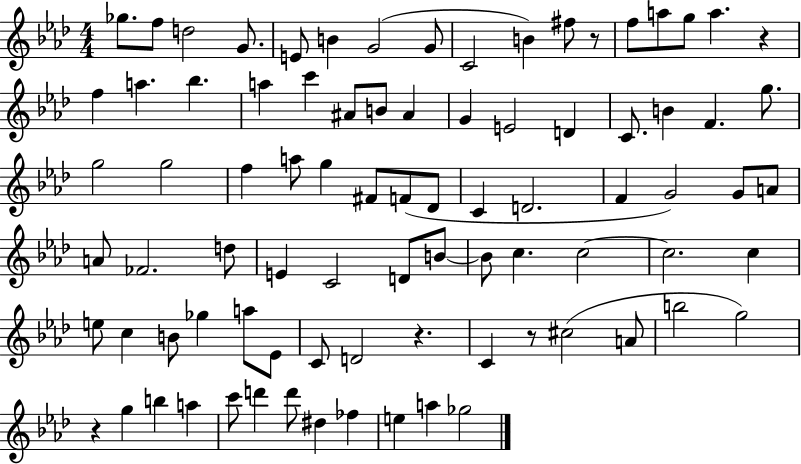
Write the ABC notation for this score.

X:1
T:
M:4/4
L:1/8
K:Ab
_g3/2 f =d4 =G3/2 | =E =B2 (G4 G | C4 =B2) ^f z | f =a g =a3 z2 |
f2 =a3 b3 | =a2 c'2 ^A =B ^A2 | G2 =E4 =D2 | C3/2 =B2 F3 g3/2 |
g4 g4 | f2 =a g2 ^F (=F D | C2 =D6 | F2 G4) G =A |
=A _F6 =d | =E2 C4 =D =B- | =B c3 c4- | c6 c2 |
=e c2 =B _g2 =a _E | C =D4 z3 | C2 z (^c4 =A | =b4 g4) |
z2 g2 =b2 =a2 | c' =d'2 =d' ^d2 _f2 | =e2 =a2 _g4 |]